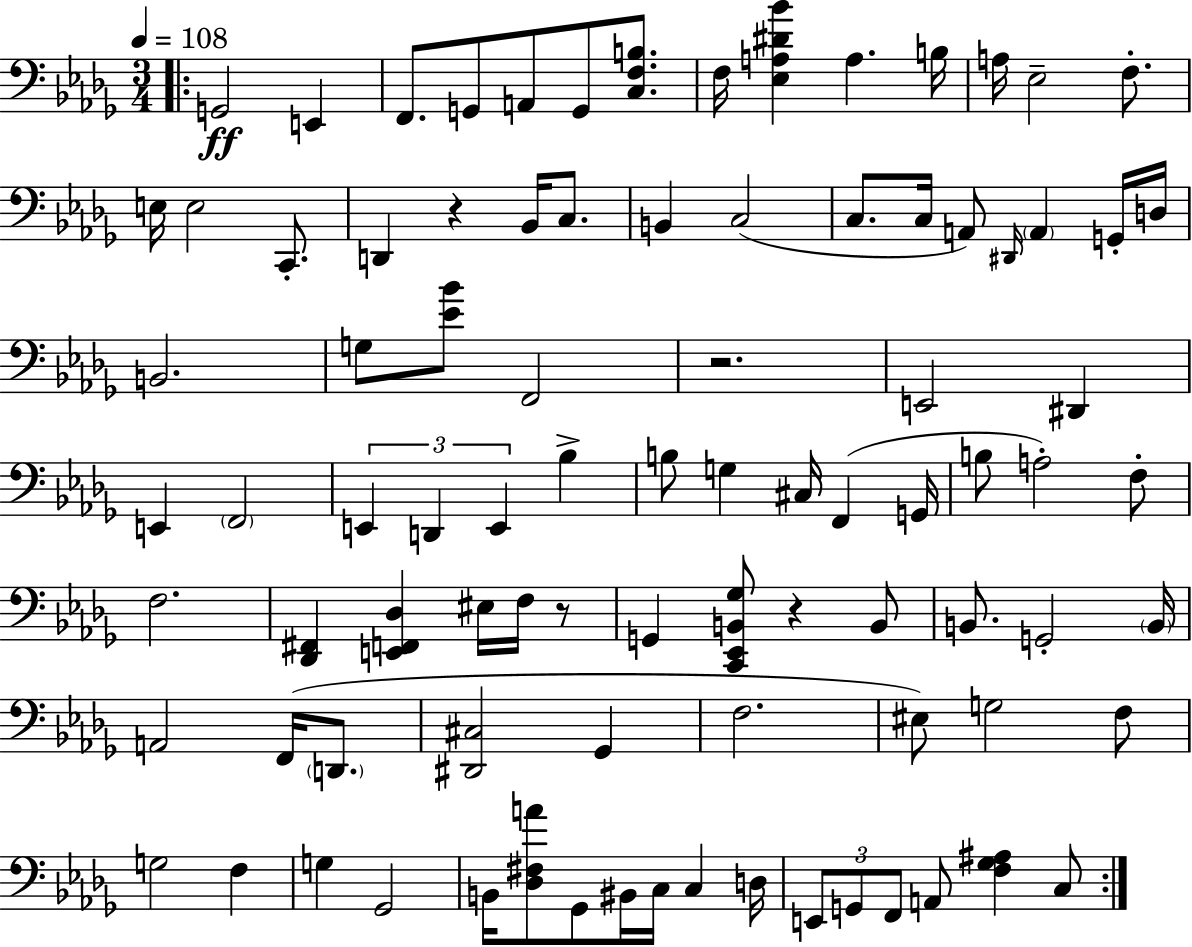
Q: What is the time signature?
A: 3/4